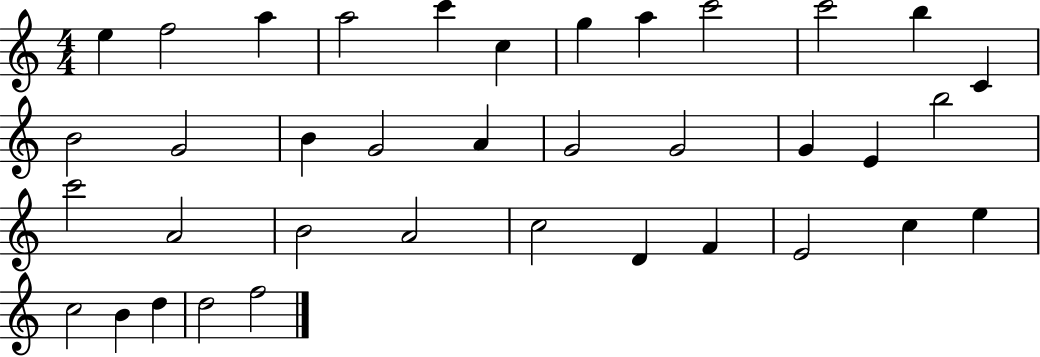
X:1
T:
M:4/4
L:1/8
K:C
e2 f4 a2 | a4 c'2 c2 | g2 a2 c'4 | c'4 b2 C2 |
B4 G4 | B2 G4 A2 | G4 G4 | G2 E2 b4 |
c'4 A4 | B4 A4 | c4 D2 F2 | E4 c2 e2 |
c4 B2 d2 | d4 f4 |]